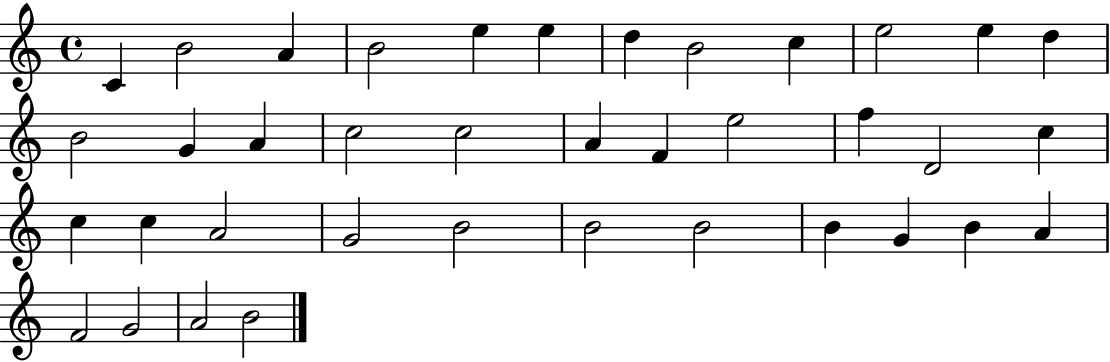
{
  \clef treble
  \time 4/4
  \defaultTimeSignature
  \key c \major
  c'4 b'2 a'4 | b'2 e''4 e''4 | d''4 b'2 c''4 | e''2 e''4 d''4 | \break b'2 g'4 a'4 | c''2 c''2 | a'4 f'4 e''2 | f''4 d'2 c''4 | \break c''4 c''4 a'2 | g'2 b'2 | b'2 b'2 | b'4 g'4 b'4 a'4 | \break f'2 g'2 | a'2 b'2 | \bar "|."
}